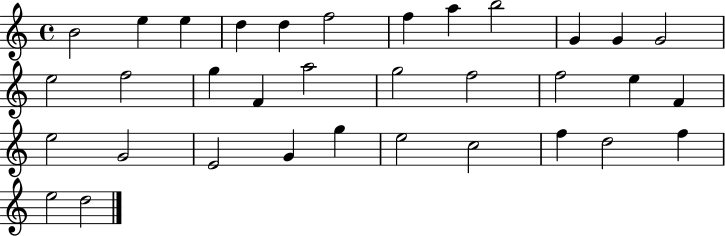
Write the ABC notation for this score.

X:1
T:
M:C
L:1/8
K:C
B4 e2 e2 | d2 d2 f4 | f2 a2 b4 | G2 G2 G4 |
e4 f4 | g2 F2 a4 | g4 f4 | f4 e2 F2 |
e4 G4 | E4 G2 g2 | e4 c4 | f2 d4 f2 |
e4 d4 |]